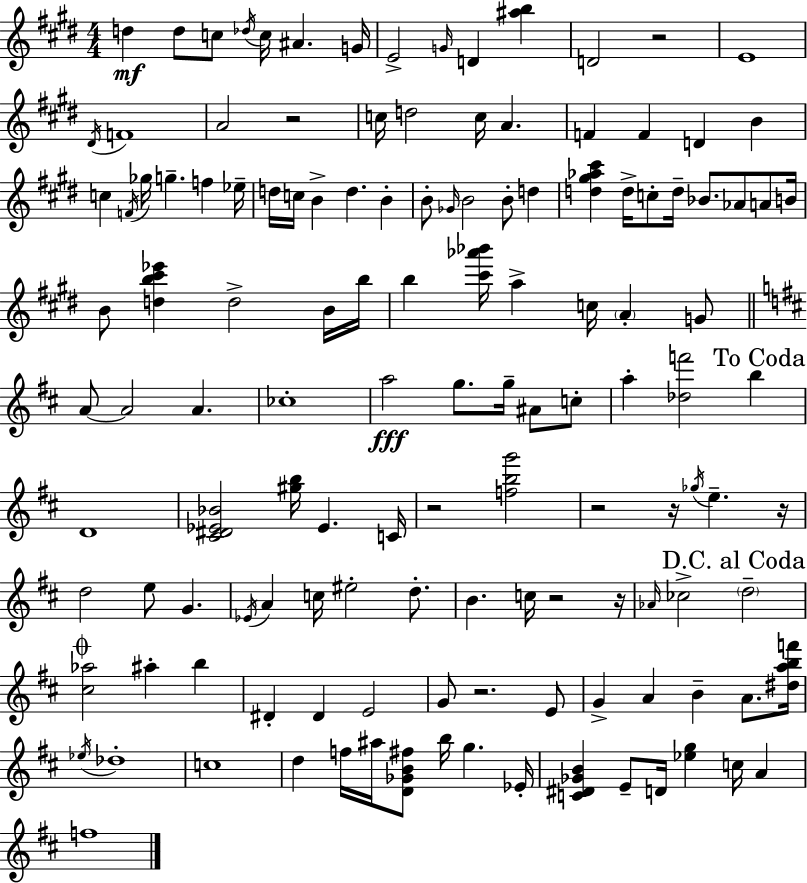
{
  \clef treble
  \numericTimeSignature
  \time 4/4
  \key e \major
  d''4\mf d''8 c''8 \acciaccatura { des''16 } c''16 ais'4. g'16 | e'2-> \grace { g'16 } d'4 <ais'' b''>4 | d'2 r2 | e'1 | \break \acciaccatura { dis'16 } f'1 | a'2 r2 | c''16 d''2 c''16 a'4. | f'4 f'4 d'4 b'4 | \break c''4 \acciaccatura { f'16 } ges''16 g''4.-- f''4 ees''16-- | d''16 c''16 b'4-> d''4. b'4-. | b'8-. \grace { ges'16 } b'2 b'8-. d''4 | <d'' gis'' aes'' cis'''>4 d''16-> c''8-. d''16-- bes'8. aes'8 a'8 b'16 | \break b'8 <d'' b'' cis''' ees'''>4 d''2-> b'16 b''16 | b''4 <cis''' aes''' bes'''>16 a''4-> c''16 \parenthesize a'4-. g'8 | \bar "||" \break \key b \minor a'8~ a'2 a'4. | ces''1-. | a''2\fff g''8. g''16-- ais'8 c''8-. | a''4-. <des'' f'''>2 b''4 | \break \once \override Score.RehearsalMark.break-visibility = #begin-of-line-invisible \once \override Score.RehearsalMark.self-alignment-X = #RIGHT \mark "To Coda" d'1 | <cis' dis' ees' bes'>2 <gis'' b''>16 ees'4. c'16 | r2 <f'' b'' g'''>2 | r2 r16 \acciaccatura { ges''16 } e''4.-- r16 | \break d''2 e''8 g'4. | \acciaccatura { ees'16 } a'4 c''16 eis''2-. d''8.-. | b'4. c''16 r2 r16 | \grace { aes'16 } ces''2-> \parenthesize d''2-- | \break \once \override Score.RehearsalMark.break-visibility = #begin-of-line-invisible \once \override Score.RehearsalMark.self-alignment-X = #RIGHT \mark "D.C. al Coda" <>^\markup { \musicglyph "scripts.coda" } <cis'' aes''>2 ais''4-. b''4 | dis'4-. dis'4 e'2 | g'8 r2. e'8 | g'4-> a'4 b'4-- a'8. <dis'' a'' b'' f'''>16 | \break \acciaccatura { ees''16 } des''1-. | c''1 | d''4 f''16 ais''16 <d' ges' b' fis''>8 b''16 g''4. ees'16-. | <c' dis' ges' b'>4 e'8-- d'16 <ees'' g''>4 c''16 a'4 | \break f''1 | \bar "|."
}